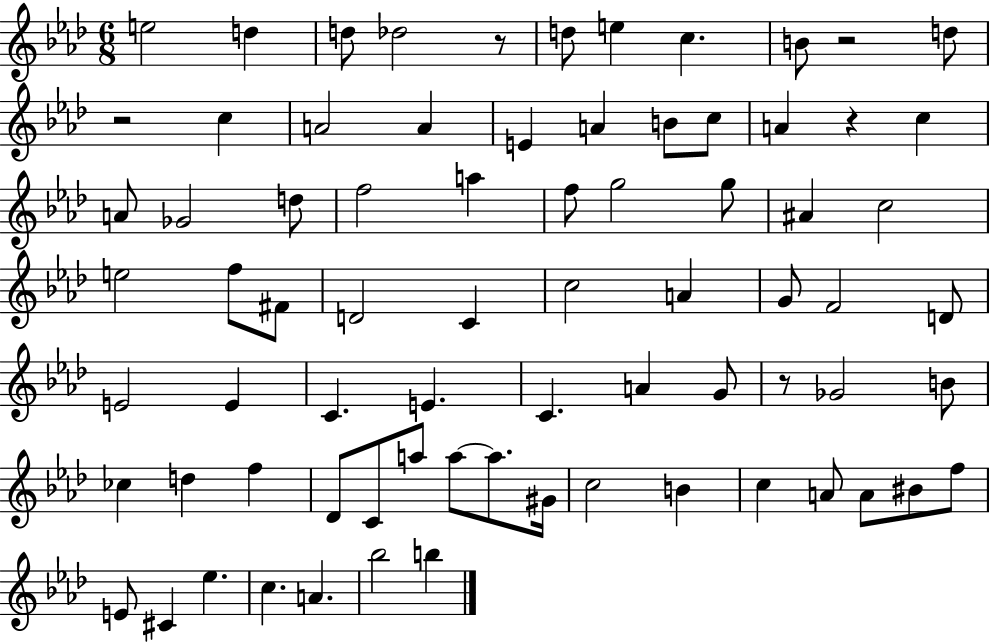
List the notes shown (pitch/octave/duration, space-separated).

E5/h D5/q D5/e Db5/h R/e D5/e E5/q C5/q. B4/e R/h D5/e R/h C5/q A4/h A4/q E4/q A4/q B4/e C5/e A4/q R/q C5/q A4/e Gb4/h D5/e F5/h A5/q F5/e G5/h G5/e A#4/q C5/h E5/h F5/e F#4/e D4/h C4/q C5/h A4/q G4/e F4/h D4/e E4/h E4/q C4/q. E4/q. C4/q. A4/q G4/e R/e Gb4/h B4/e Cb5/q D5/q F5/q Db4/e C4/e A5/e A5/e A5/e. G#4/s C5/h B4/q C5/q A4/e A4/e B#4/e F5/e E4/e C#4/q Eb5/q. C5/q. A4/q. Bb5/h B5/q